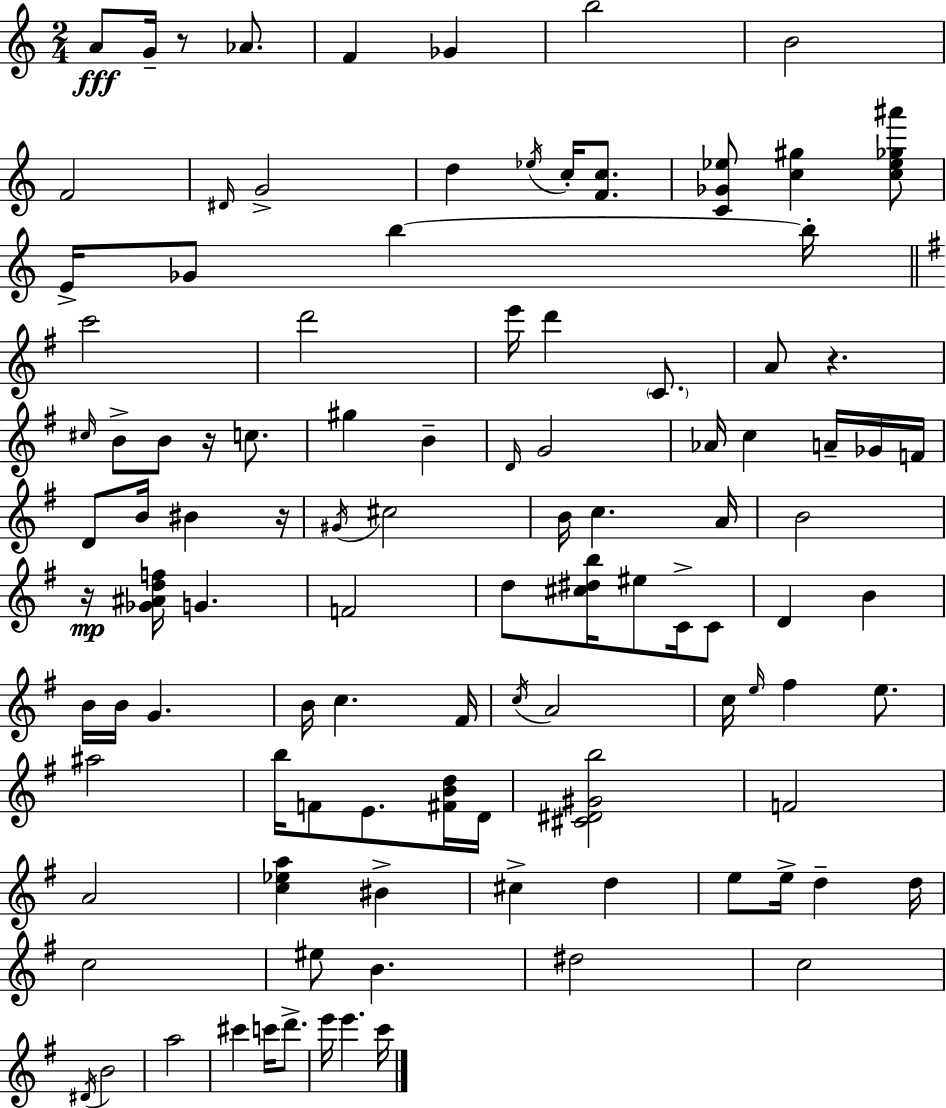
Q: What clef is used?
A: treble